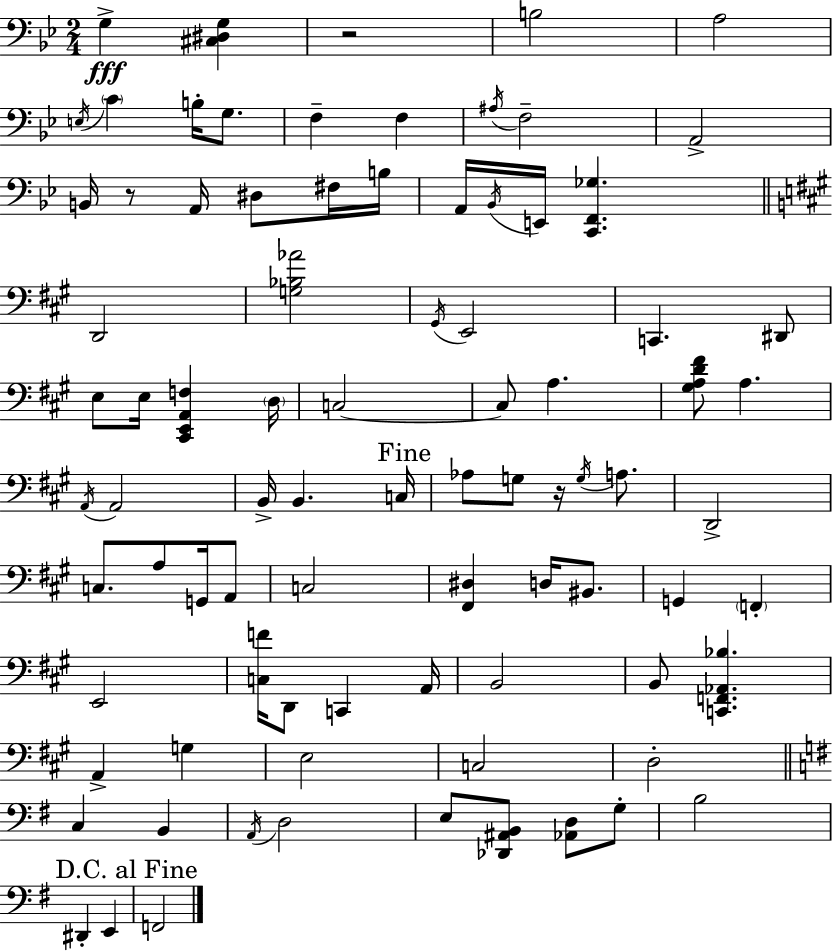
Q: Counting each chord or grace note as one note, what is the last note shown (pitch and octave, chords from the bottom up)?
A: F2